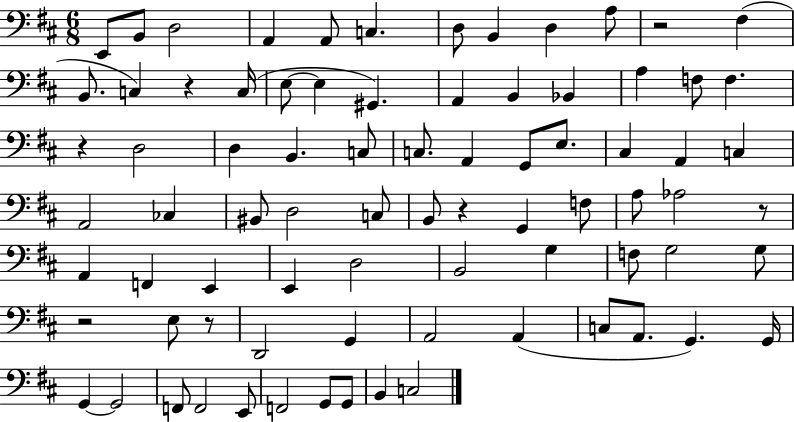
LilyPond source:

{
  \clef bass
  \numericTimeSignature
  \time 6/8
  \key d \major
  e,8 b,8 d2 | a,4 a,8 c4. | d8 b,4 d4 a8 | r2 fis4( | \break b,8. c4) r4 c16( | e8~ e4 gis,4.) | a,4 b,4 bes,4 | a4 f8 f4. | \break r4 d2 | d4 b,4. c8 | c8. a,4 g,8 e8. | cis4 a,4 c4 | \break a,2 ces4 | bis,8 d2 c8 | b,8 r4 g,4 f8 | a8 aes2 r8 | \break a,4 f,4 e,4 | e,4 d2 | b,2 g4 | f8 g2 g8 | \break r2 e8 r8 | d,2 g,4 | a,2 a,4( | c8 a,8. g,4.) g,16 | \break g,4~ g,2 | f,8 f,2 e,8 | f,2 g,8 g,8 | b,4 c2 | \break \bar "|."
}